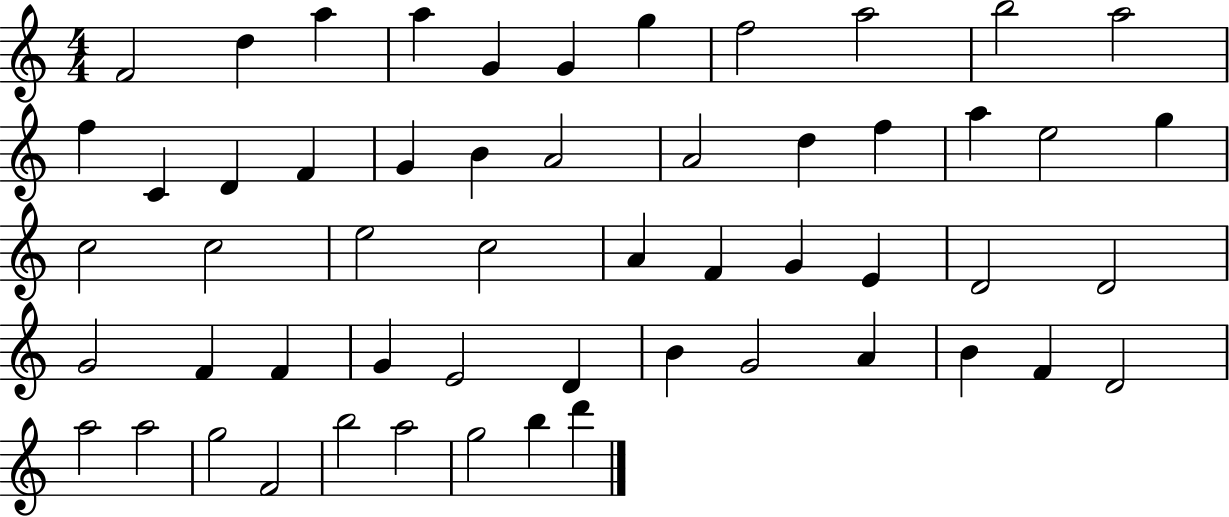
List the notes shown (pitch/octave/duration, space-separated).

F4/h D5/q A5/q A5/q G4/q G4/q G5/q F5/h A5/h B5/h A5/h F5/q C4/q D4/q F4/q G4/q B4/q A4/h A4/h D5/q F5/q A5/q E5/h G5/q C5/h C5/h E5/h C5/h A4/q F4/q G4/q E4/q D4/h D4/h G4/h F4/q F4/q G4/q E4/h D4/q B4/q G4/h A4/q B4/q F4/q D4/h A5/h A5/h G5/h F4/h B5/h A5/h G5/h B5/q D6/q